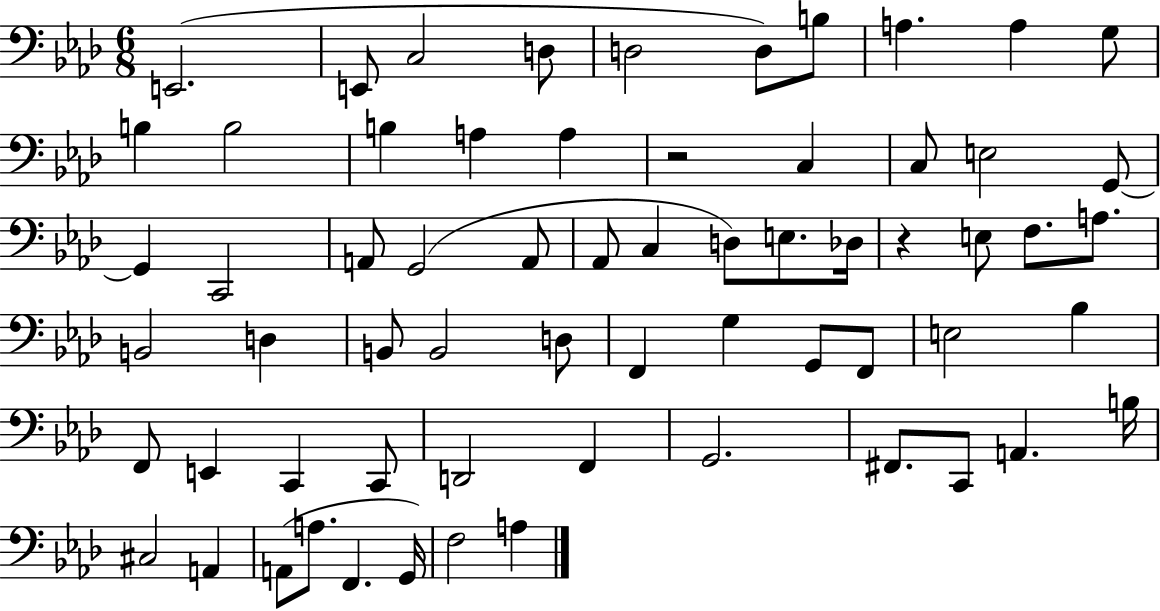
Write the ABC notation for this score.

X:1
T:
M:6/8
L:1/8
K:Ab clef=bass
(=E,,6 | =E,, C,4 =D, | =D,4 =D,) =B, | =A,3 =A,2 G, |
=B,2 =B,4 | =B,2 =A,2 =A,2 | z4 C,2 | C, =E,4 G,,- |
G,,2 C,,4 | =A,, (G,,4 =A,, | A,, C,2 =D,) =E,3/2 _D,/2 | z2 =E, F,3/2 =A,3/2 |
=B,,4 =D,2 | =B,, =B,,4 =D, | F,,2 G,2 G,, F,, | =E,4 B,2 |
F,, =E,,2 C,,2 C,, | =D,,4 F,,2 | G,,6 | ^F,,3/2 C,, =A,,3 =B,/2 |
^C,4 =A,,2 | (=A,, =A,3/2 F,,3 G,,/2) | F,4 =A,2 |]